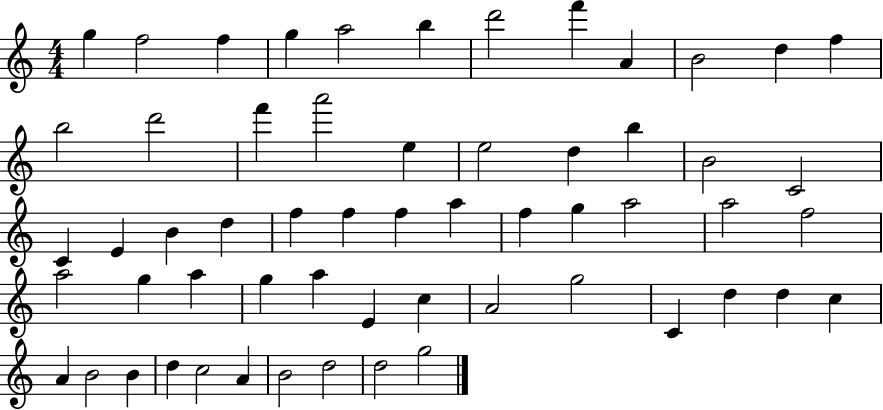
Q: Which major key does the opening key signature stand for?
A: C major